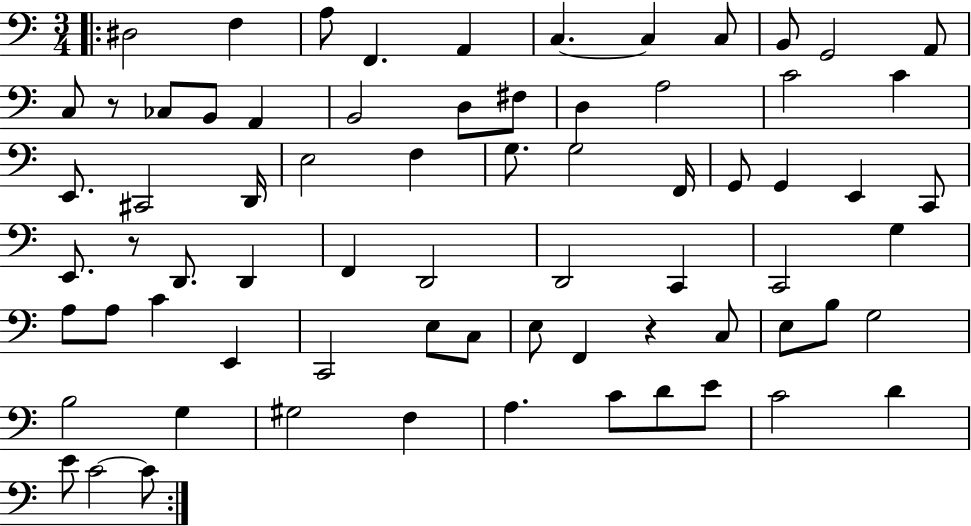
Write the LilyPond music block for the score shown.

{
  \clef bass
  \numericTimeSignature
  \time 3/4
  \key c \major
  \repeat volta 2 { \bar ".|:" dis2 f4 | a8 f,4. a,4 | c4.~ c4 c8 | b,8 g,2 a,8 | \break c8 r8 ces8 b,8 a,4 | b,2 d8 fis8 | d4 a2 | c'2 c'4 | \break e,8. cis,2 d,16 | e2 f4 | g8. g2 f,16 | g,8 g,4 e,4 c,8 | \break e,8. r8 d,8. d,4 | f,4 d,2 | d,2 c,4 | c,2 g4 | \break a8 a8 c'4 e,4 | c,2 e8 c8 | e8 f,4 r4 c8 | e8 b8 g2 | \break b2 g4 | gis2 f4 | a4. c'8 d'8 e'8 | c'2 d'4 | \break e'8 c'2~ c'8 | }
}